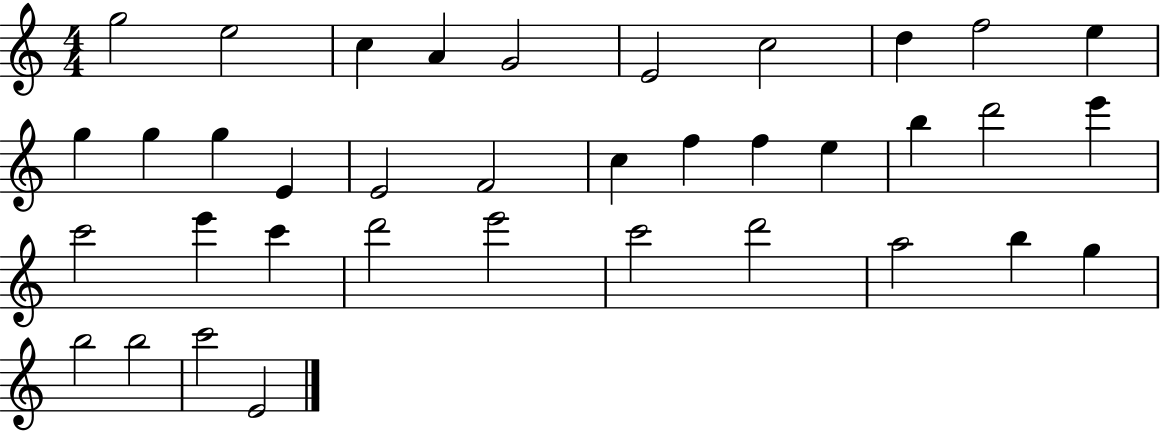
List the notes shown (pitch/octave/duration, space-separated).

G5/h E5/h C5/q A4/q G4/h E4/h C5/h D5/q F5/h E5/q G5/q G5/q G5/q E4/q E4/h F4/h C5/q F5/q F5/q E5/q B5/q D6/h E6/q C6/h E6/q C6/q D6/h E6/h C6/h D6/h A5/h B5/q G5/q B5/h B5/h C6/h E4/h